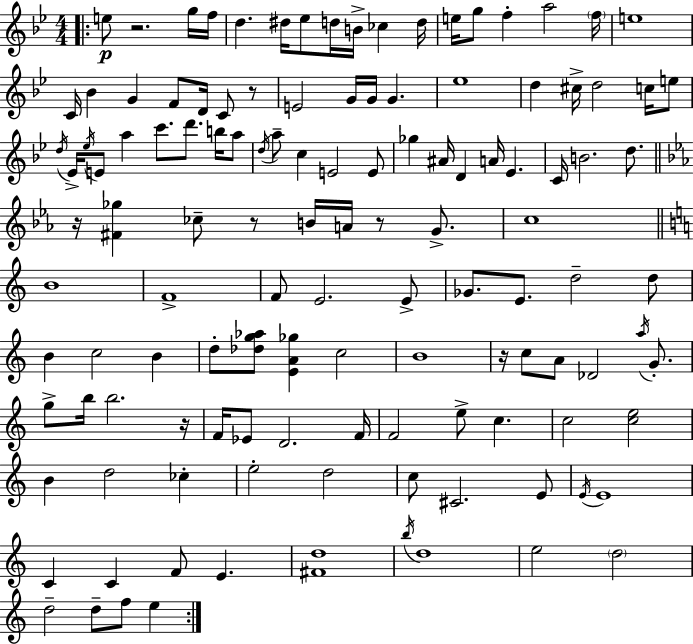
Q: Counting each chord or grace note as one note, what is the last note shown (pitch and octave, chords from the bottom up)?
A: E5